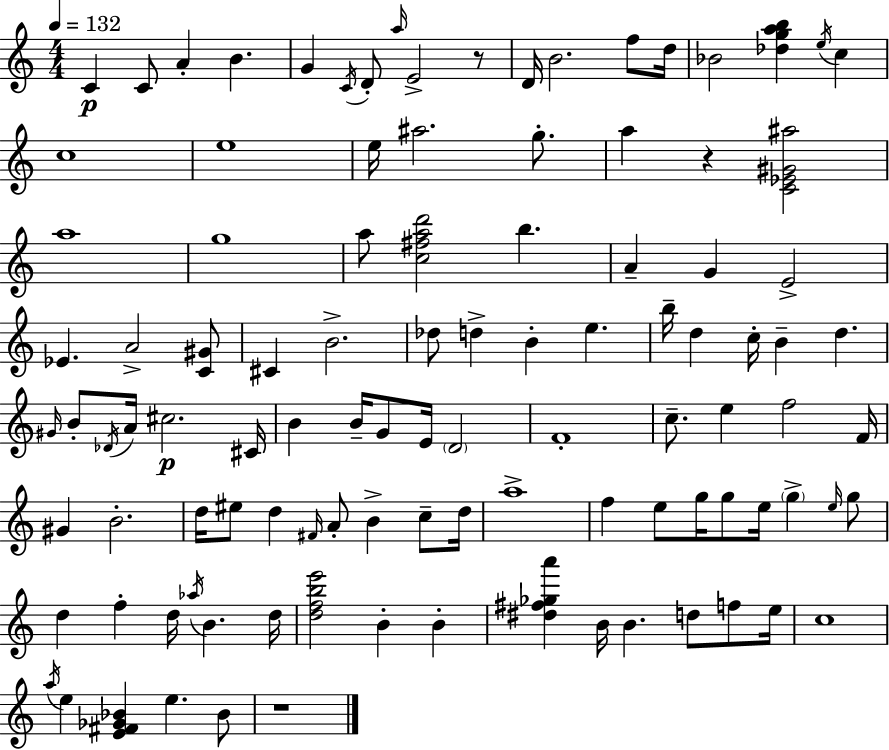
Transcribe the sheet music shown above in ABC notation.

X:1
T:
M:4/4
L:1/8
Q:1/4=132
K:Am
!p!C2 C .A2 B3 | G2 {/C/2} .D {a/2} !accent!E4 z | D/2 B6 f d/2 | _B4 [_dga=b]2 {/e/2} c2 |
c8 | e8 | e/2 ^a6 .g3/2 | a2 z2 [C_E^G^a]4 |
a8 | g8 | a [c^fad']4 b3 | !tenuto!A2 G2 !accent!E4 |
_E3 !accent!A4 [C^G] | ^C2 !accent!B6 | _d !accent!=d2 .B2 e3 | !tenuto!b/2 d2 .c/2 !tenuto!B2 d3 |
{^G/2} .B {/_D/2} A/2 !p!^c6 ^C/2 | B2 !tenuto!B/2 G E/2 D4 | .F8 | !tenuto!c3/2 e2 f4 F/2 |
^G2 .B6 | d/2 ^e d2 {^F/2} .A !accent!B2 !tenuto!c d/2 | !accent!a8 | f2 e g/2 g e/2 !accent!g2 {e/2} g |
d2 .f2 d/2 {/_a/2} B3 d/2 | [dfbe']4 .B2 .B2 | [^d^f_ga']2 B/2 B3 =d =f e/2 | c8 |
{/a/2} e2 [E^F_G_B]2 e3 _B | z8 |]